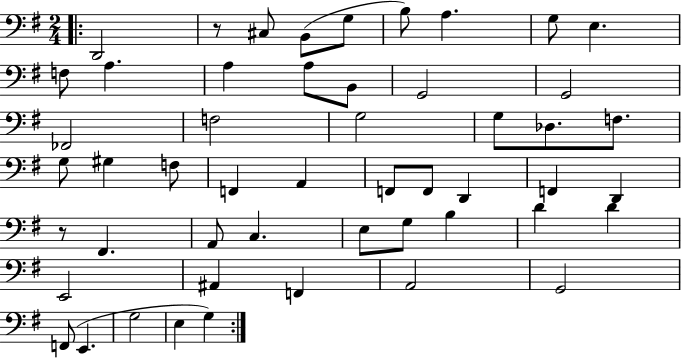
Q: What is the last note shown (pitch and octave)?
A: G3